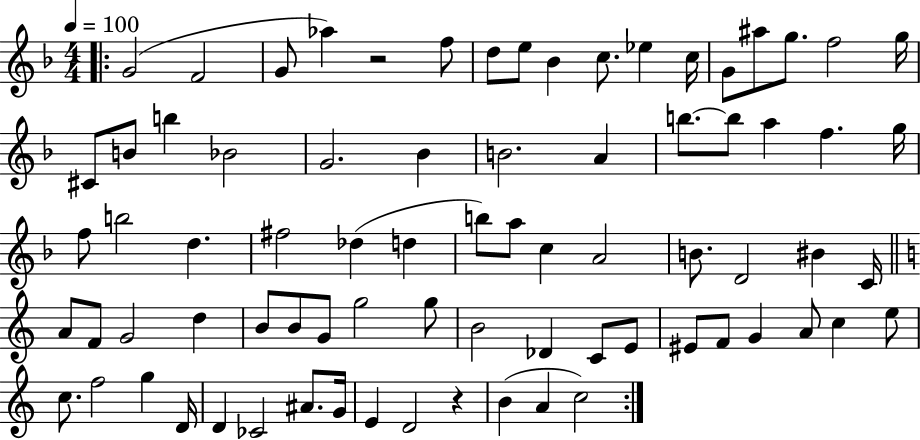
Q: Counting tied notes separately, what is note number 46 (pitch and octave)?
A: G4